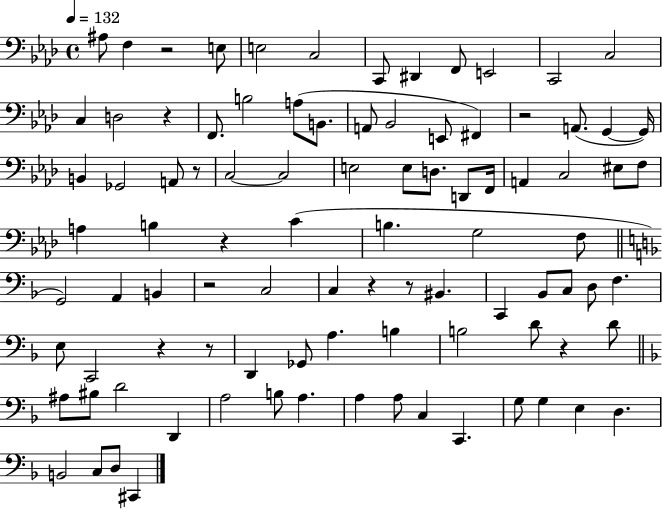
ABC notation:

X:1
T:
M:C
L:1/8
Q:1/4=132
K:Ab clef=bass
^A, F,2 z4 =E, | =E,4 C,4 | C,, ^D,,2 F,, =E,,4 | C,,4 C,4 |
C,2 =D,4 z2 | F,,3/2 =B,4 (=A, =B,,3/2 | =A,, B,,4 =E,, ^F,,2) | z4 (=A,,3/2 G,,2- G,,/2) |
=B,,2 _G,,4 =A,, z | C,4- C,4 | =E,4 =E, =D,3/2 =D,, F,,/2 | =A,,2 C,4 ^E, F, |
=A,2 =B,2 z2 (C2 | =B,3 G,4 F, ||
K:Dm clef=bass
G,,4) A,,2 =B,,2 | z4 C,4 | C,2 z2 z ^B,,3 | C,,2 B,, C, D, F,3 |
E, C,,4 z2 z | D,,2 _G,, A,3 =B,2 | =B,4 D z2 D ||
K:Dm clef=bass
^A, ^B, D4 D,,2 | A,4 =B, A,3 | A,2 A, C,2 C,,3 | G, G,2 E,2 D,3 |
=B,,4 C, D, ^C,,2 |]